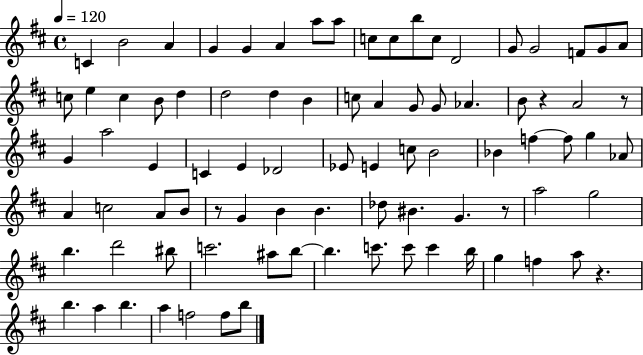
{
  \clef treble
  \time 4/4
  \defaultTimeSignature
  \key d \major
  \tempo 4 = 120
  c'4 b'2 a'4 | g'4 g'4 a'4 a''8 a''8 | c''8 c''8 b''8 c''8 d'2 | g'8 g'2 f'8 g'8 a'8 | \break c''8 e''4 c''4 b'8 d''4 | d''2 d''4 b'4 | c''8 a'4 g'8 g'8 aes'4. | b'8 r4 a'2 r8 | \break g'4 a''2 e'4 | c'4 e'4 des'2 | ees'8 e'4 c''8 b'2 | bes'4 f''4~ f''8 g''4 aes'8 | \break a'4 c''2 a'8 b'8 | r8 g'4 b'4 b'4. | des''8 bis'4. g'4. r8 | a''2 g''2 | \break b''4. d'''2 bis''8 | c'''2. ais''8 b''8~ | b''4. c'''8. c'''8 c'''4 b''16 | g''4 f''4 a''8 r4. | \break b''4. a''4 b''4. | a''4 f''2 f''8 b''8 | \bar "|."
}